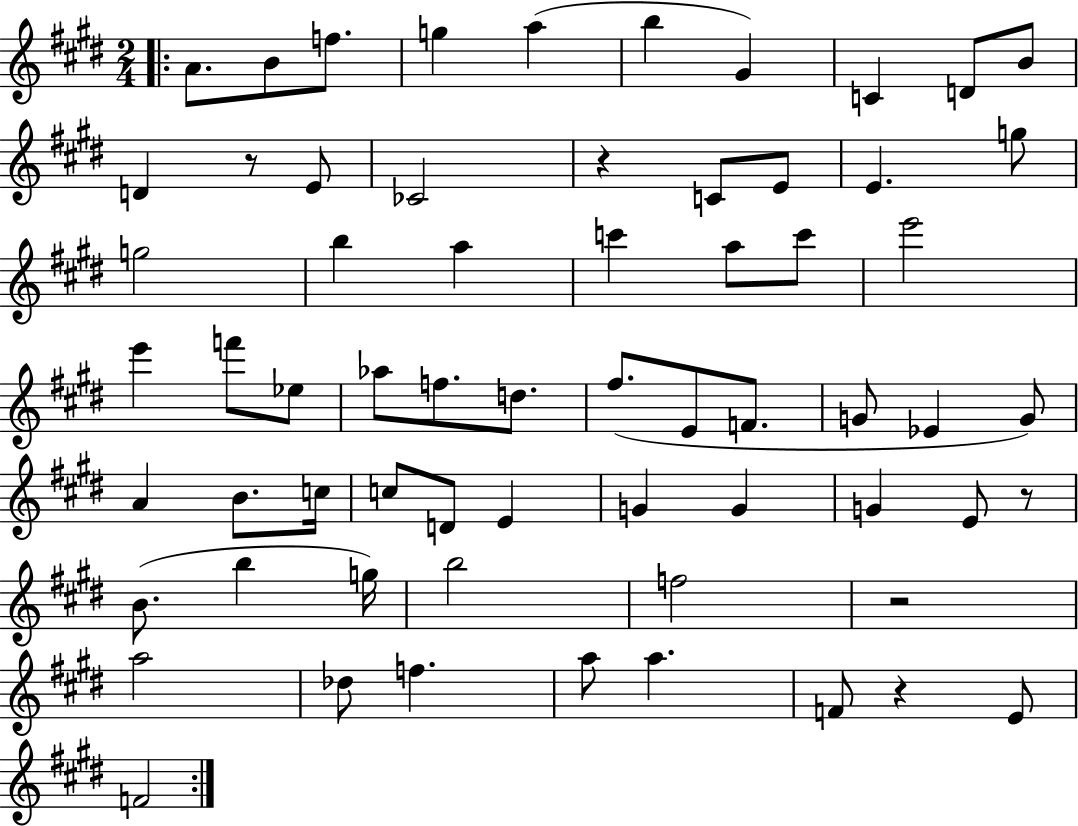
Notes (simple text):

A4/e. B4/e F5/e. G5/q A5/q B5/q G#4/q C4/q D4/e B4/e D4/q R/e E4/e Cb4/h R/q C4/e E4/e E4/q. G5/e G5/h B5/q A5/q C6/q A5/e C6/e E6/h E6/q F6/e Eb5/e Ab5/e F5/e. D5/e. F#5/e. E4/e F4/e. G4/e Eb4/q G4/e A4/q B4/e. C5/s C5/e D4/e E4/q G4/q G4/q G4/q E4/e R/e B4/e. B5/q G5/s B5/h F5/h R/h A5/h Db5/e F5/q. A5/e A5/q. F4/e R/q E4/e F4/h